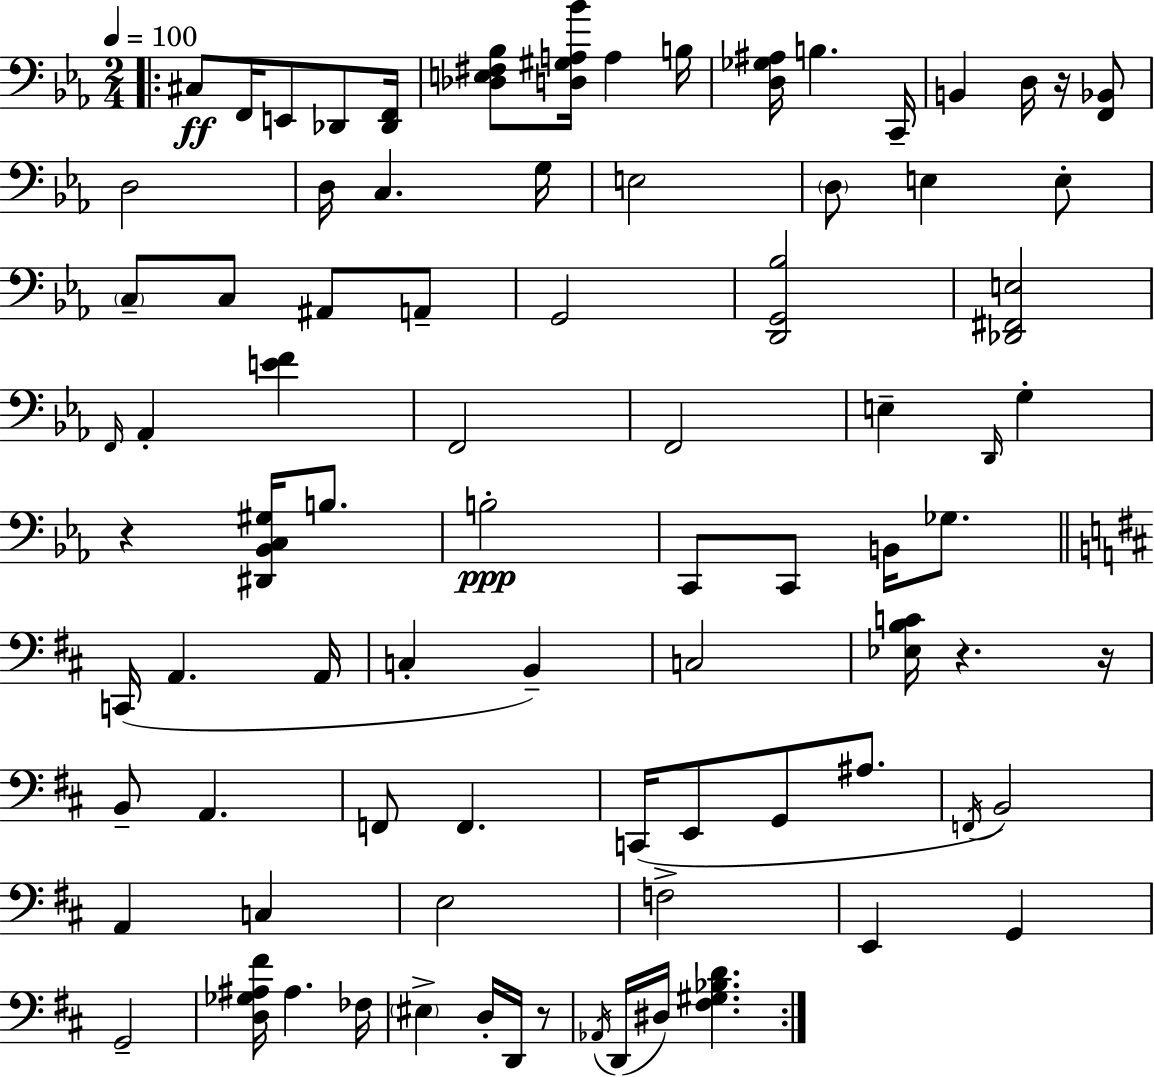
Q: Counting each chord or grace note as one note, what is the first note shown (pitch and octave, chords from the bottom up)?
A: C#3